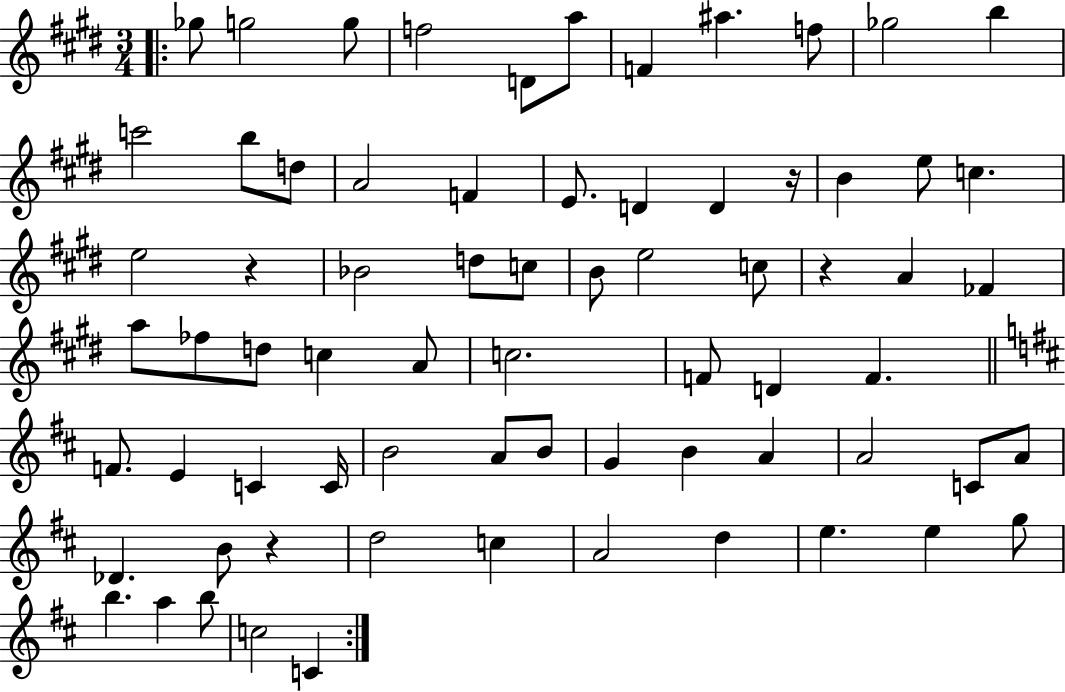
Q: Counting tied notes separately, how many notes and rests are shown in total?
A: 71